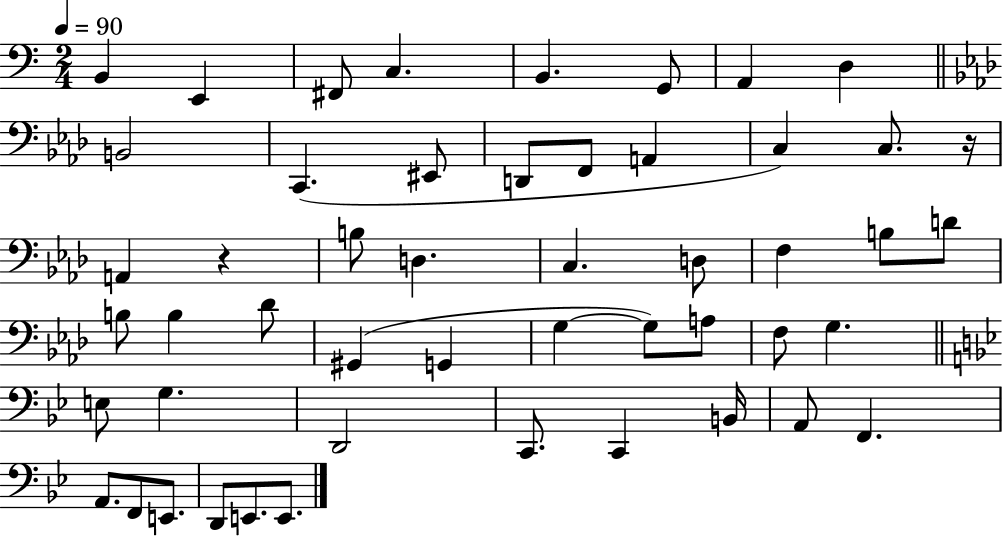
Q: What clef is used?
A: bass